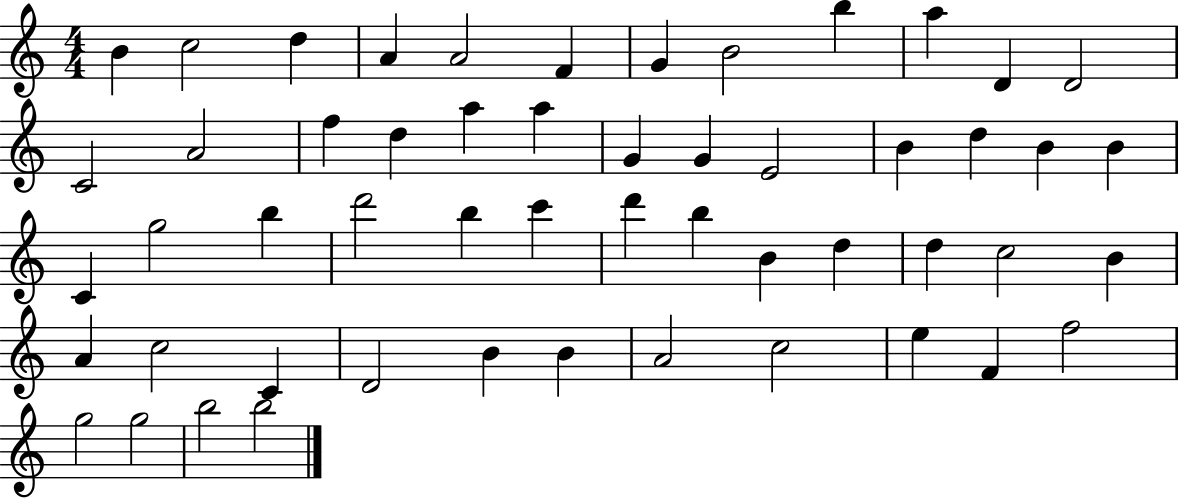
X:1
T:
M:4/4
L:1/8
K:C
B2 c4 d2 | A2 A4 F2 | G2 B4 b2 | a2 D2 D4 |
C4 A4 | f2 d2 a2 a2 | G2 G2 E4 | B2 d2 B2 B2 |
C2 g4 b2 | d'4 b2 c'2 | d'2 b2 B2 d2 | d2 c4 B2 |
A2 c4 C2 | D4 B2 B2 | A4 c4 | e2 F2 f4 |
g4 g4 | b4 b4 |]